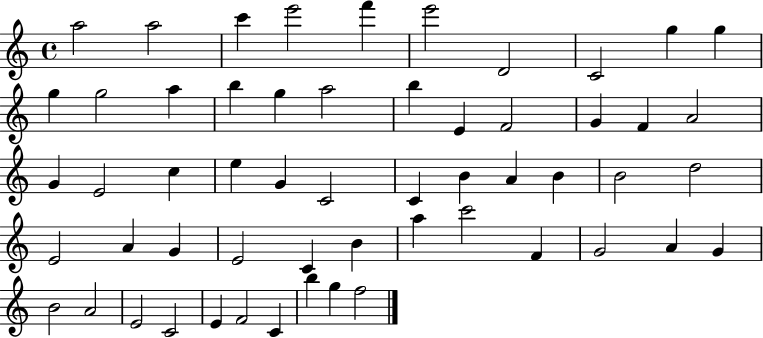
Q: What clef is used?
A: treble